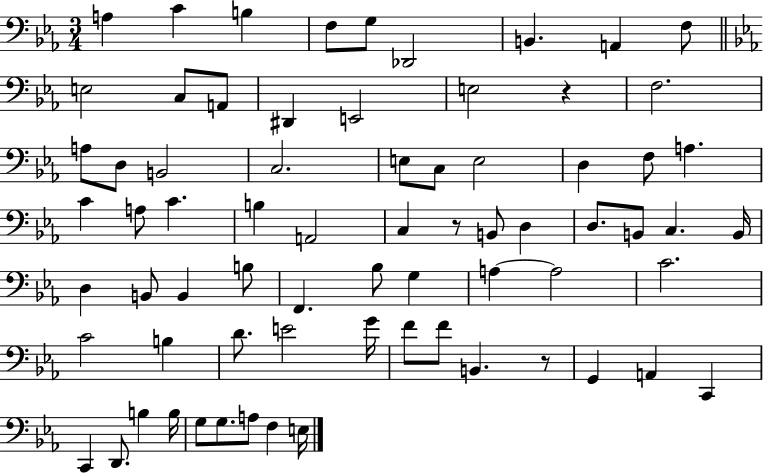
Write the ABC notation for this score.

X:1
T:
M:3/4
L:1/8
K:Eb clef=bass
=A,2 C2 =B,2 | F, G, _D,,4 | =B,,3 =A,,2 F, ||
K:Cm clef=bass
=E,4 C, =A,, | ^D,,2 =E,,4 | =E,4 z2 | F,6 |
=A, D, =B,,4 | C,6 | =E, C, =E,4 | D,2 F, =A,3 |
C2 =A, C3 | =B,2 =A,,4 | C,2 z =B,, D,2 | D,3/2 =B,, C,3 =B,,/2 |
D,2 =B,, =B,,2 =B, | F,,3 B, G,2 | =A,2- =A,4 | C6 |
C4 =B,2 | D3/2 =E4 G/2 | F F =B,,3 z | G,,2 =A,,2 C,,2 |
C,,2 D,,3/2 =B,2 =B,/2 | G, G,3/2 =A, F,2 =E,/2 |]